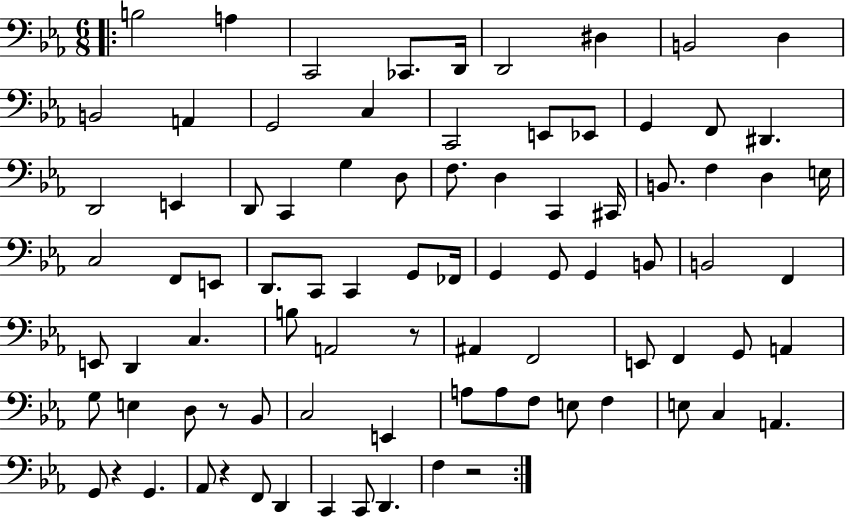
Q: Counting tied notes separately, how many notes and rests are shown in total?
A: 86